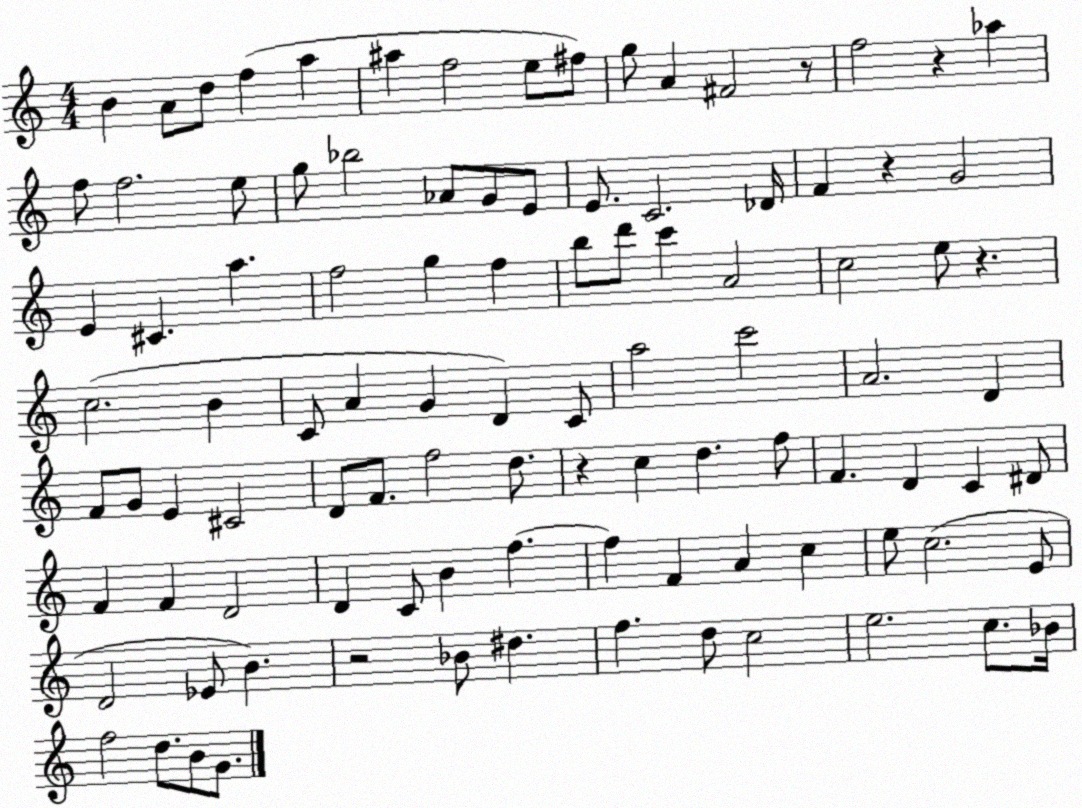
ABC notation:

X:1
T:
M:4/4
L:1/8
K:C
B2 A d (f2 a2 | ^a2 f4 e ^f) | g A2 ^F4 z | f4 z2 _a2 |
f f6 e | g _b4 _A G E | E3/2 C6 _D/2 | F2 z2 G4 |
E2 ^C3 a3 | f4 g2 f2 | b d' c'2 A4 | c4 e z3 |
(c6 B2 | C A2 G2 D2) C | a4 c'4 | A6 D2 |
F G E2 ^C4 | D F3/2 f4 d3/2 | z2 c2 d3 f | F3 D2 C2 ^D |
F2 F2 D4 | D2 C B2 f3- | f2 F2 A2 c2 | e (c6 E |
D4 _E B3) | z4 _B ^d3 | f3 d c4 | e6 c3/2 _B/2 |
f4 d3/2 B G3/2 |]